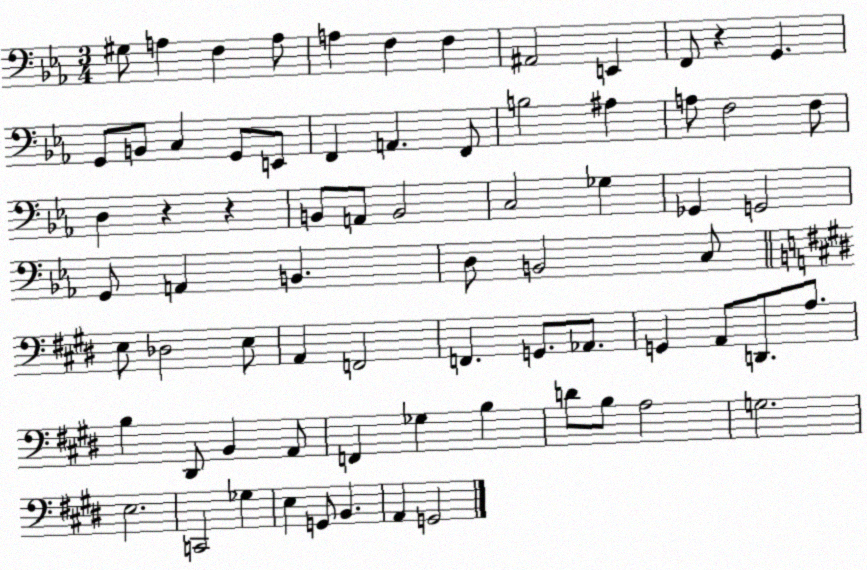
X:1
T:
M:3/4
L:1/8
K:Eb clef=bass
^G, =A,2 F,2 =A, | =A,2 F,2 F,2 | ^A,,4 =E,,2 | F,, z2 G,,3 |
G,, =B,, C,2 G,, =E,, | F,,2 =A,,3 F,, | =B,4 ^A,2 | =A, F,4 F, |
D,2 z2 z2 | =B,, =A,, =B,,4 | C,4 _G,2 | _G,,2 =G,,4 |
G,, =A,,2 =B,,3 | D, =B,,4 C, ||
K:E clef=bass
E, _D,4 E, | A,,2 =F,,4 | =F,,3 =G,,3/2 _A,,3/2 | =G,,2 A,, =D,,3/2 A,3/2 |
B,2 D,, B,,2 A,, | =F,,2 _G,2 B,2 | =D B, A,4 | =G,6 |
E,6 | =C,,4 _G,2 | E,2 =G,, B,,3 | A,,2 =G,,4 |]